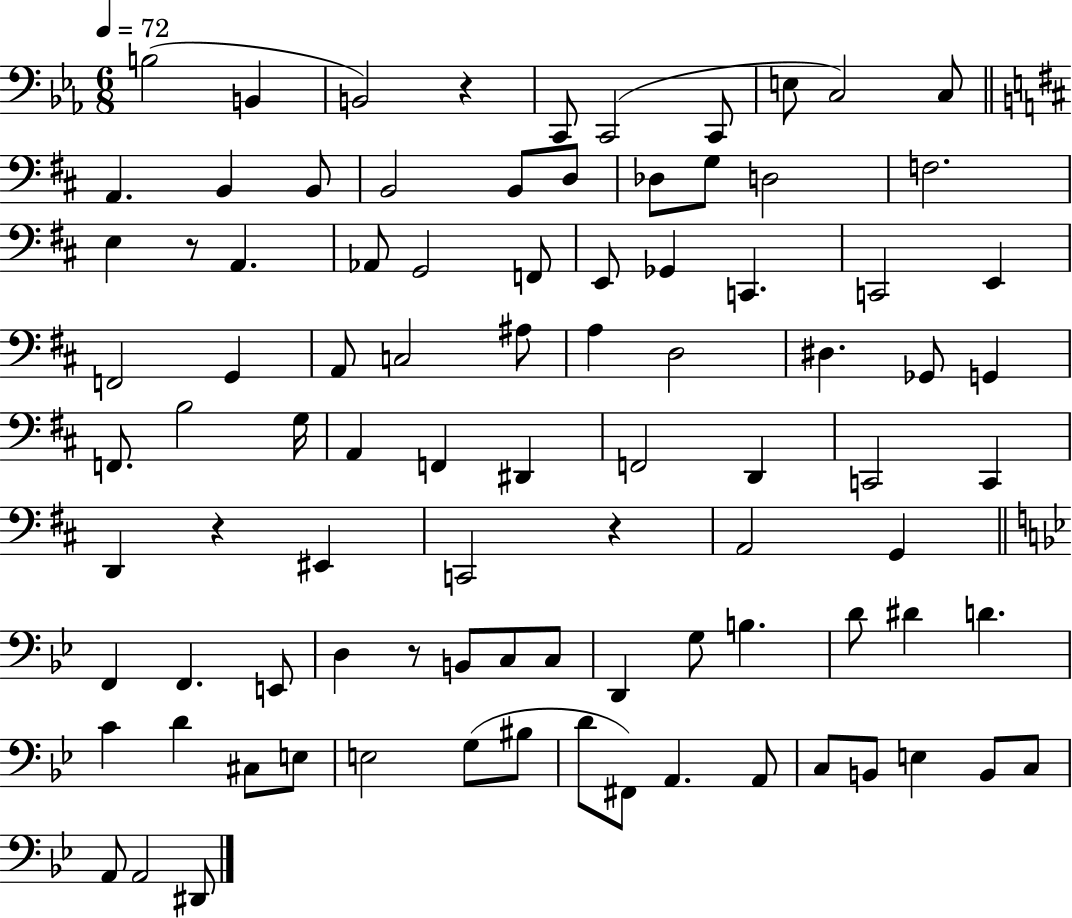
B3/h B2/q B2/h R/q C2/e C2/h C2/e E3/e C3/h C3/e A2/q. B2/q B2/e B2/h B2/e D3/e Db3/e G3/e D3/h F3/h. E3/q R/e A2/q. Ab2/e G2/h F2/e E2/e Gb2/q C2/q. C2/h E2/q F2/h G2/q A2/e C3/h A#3/e A3/q D3/h D#3/q. Gb2/e G2/q F2/e. B3/h G3/s A2/q F2/q D#2/q F2/h D2/q C2/h C2/q D2/q R/q E#2/q C2/h R/q A2/h G2/q F2/q F2/q. E2/e D3/q R/e B2/e C3/e C3/e D2/q G3/e B3/q. D4/e D#4/q D4/q. C4/q D4/q C#3/e E3/e E3/h G3/e B#3/e D4/e F#2/e A2/q. A2/e C3/e B2/e E3/q B2/e C3/e A2/e A2/h D#2/e